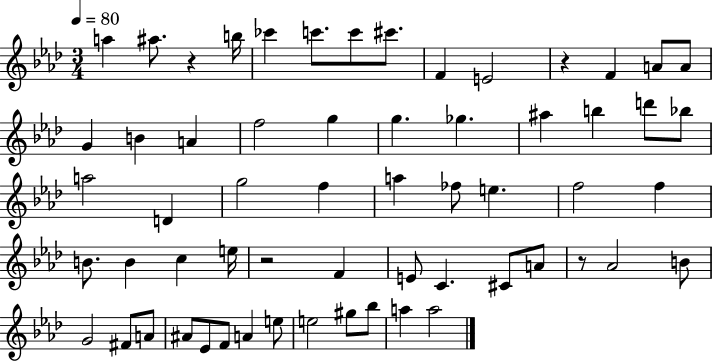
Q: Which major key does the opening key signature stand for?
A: Ab major